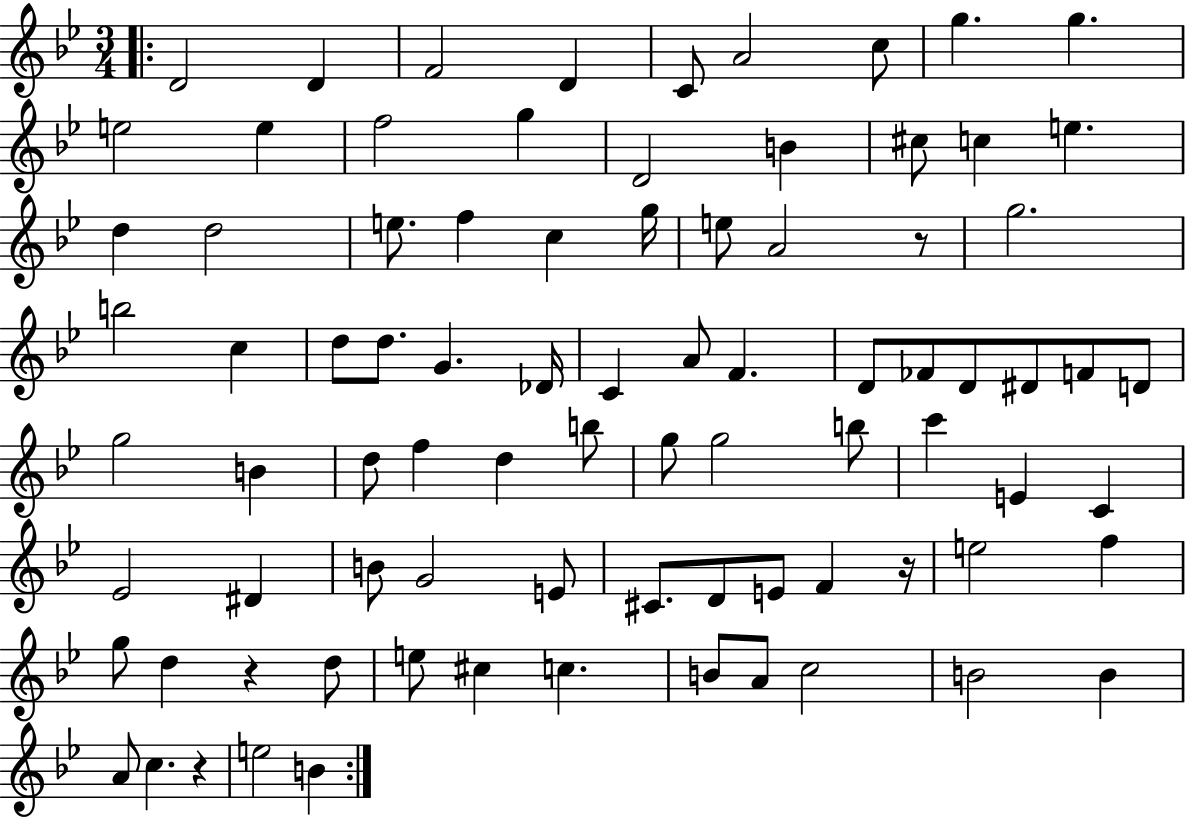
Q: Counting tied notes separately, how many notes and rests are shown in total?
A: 84